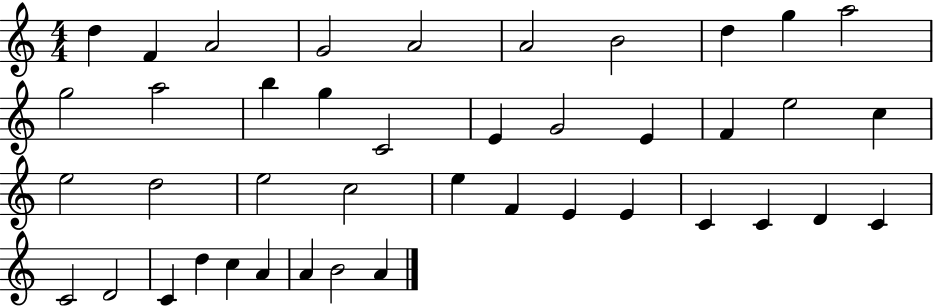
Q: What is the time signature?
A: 4/4